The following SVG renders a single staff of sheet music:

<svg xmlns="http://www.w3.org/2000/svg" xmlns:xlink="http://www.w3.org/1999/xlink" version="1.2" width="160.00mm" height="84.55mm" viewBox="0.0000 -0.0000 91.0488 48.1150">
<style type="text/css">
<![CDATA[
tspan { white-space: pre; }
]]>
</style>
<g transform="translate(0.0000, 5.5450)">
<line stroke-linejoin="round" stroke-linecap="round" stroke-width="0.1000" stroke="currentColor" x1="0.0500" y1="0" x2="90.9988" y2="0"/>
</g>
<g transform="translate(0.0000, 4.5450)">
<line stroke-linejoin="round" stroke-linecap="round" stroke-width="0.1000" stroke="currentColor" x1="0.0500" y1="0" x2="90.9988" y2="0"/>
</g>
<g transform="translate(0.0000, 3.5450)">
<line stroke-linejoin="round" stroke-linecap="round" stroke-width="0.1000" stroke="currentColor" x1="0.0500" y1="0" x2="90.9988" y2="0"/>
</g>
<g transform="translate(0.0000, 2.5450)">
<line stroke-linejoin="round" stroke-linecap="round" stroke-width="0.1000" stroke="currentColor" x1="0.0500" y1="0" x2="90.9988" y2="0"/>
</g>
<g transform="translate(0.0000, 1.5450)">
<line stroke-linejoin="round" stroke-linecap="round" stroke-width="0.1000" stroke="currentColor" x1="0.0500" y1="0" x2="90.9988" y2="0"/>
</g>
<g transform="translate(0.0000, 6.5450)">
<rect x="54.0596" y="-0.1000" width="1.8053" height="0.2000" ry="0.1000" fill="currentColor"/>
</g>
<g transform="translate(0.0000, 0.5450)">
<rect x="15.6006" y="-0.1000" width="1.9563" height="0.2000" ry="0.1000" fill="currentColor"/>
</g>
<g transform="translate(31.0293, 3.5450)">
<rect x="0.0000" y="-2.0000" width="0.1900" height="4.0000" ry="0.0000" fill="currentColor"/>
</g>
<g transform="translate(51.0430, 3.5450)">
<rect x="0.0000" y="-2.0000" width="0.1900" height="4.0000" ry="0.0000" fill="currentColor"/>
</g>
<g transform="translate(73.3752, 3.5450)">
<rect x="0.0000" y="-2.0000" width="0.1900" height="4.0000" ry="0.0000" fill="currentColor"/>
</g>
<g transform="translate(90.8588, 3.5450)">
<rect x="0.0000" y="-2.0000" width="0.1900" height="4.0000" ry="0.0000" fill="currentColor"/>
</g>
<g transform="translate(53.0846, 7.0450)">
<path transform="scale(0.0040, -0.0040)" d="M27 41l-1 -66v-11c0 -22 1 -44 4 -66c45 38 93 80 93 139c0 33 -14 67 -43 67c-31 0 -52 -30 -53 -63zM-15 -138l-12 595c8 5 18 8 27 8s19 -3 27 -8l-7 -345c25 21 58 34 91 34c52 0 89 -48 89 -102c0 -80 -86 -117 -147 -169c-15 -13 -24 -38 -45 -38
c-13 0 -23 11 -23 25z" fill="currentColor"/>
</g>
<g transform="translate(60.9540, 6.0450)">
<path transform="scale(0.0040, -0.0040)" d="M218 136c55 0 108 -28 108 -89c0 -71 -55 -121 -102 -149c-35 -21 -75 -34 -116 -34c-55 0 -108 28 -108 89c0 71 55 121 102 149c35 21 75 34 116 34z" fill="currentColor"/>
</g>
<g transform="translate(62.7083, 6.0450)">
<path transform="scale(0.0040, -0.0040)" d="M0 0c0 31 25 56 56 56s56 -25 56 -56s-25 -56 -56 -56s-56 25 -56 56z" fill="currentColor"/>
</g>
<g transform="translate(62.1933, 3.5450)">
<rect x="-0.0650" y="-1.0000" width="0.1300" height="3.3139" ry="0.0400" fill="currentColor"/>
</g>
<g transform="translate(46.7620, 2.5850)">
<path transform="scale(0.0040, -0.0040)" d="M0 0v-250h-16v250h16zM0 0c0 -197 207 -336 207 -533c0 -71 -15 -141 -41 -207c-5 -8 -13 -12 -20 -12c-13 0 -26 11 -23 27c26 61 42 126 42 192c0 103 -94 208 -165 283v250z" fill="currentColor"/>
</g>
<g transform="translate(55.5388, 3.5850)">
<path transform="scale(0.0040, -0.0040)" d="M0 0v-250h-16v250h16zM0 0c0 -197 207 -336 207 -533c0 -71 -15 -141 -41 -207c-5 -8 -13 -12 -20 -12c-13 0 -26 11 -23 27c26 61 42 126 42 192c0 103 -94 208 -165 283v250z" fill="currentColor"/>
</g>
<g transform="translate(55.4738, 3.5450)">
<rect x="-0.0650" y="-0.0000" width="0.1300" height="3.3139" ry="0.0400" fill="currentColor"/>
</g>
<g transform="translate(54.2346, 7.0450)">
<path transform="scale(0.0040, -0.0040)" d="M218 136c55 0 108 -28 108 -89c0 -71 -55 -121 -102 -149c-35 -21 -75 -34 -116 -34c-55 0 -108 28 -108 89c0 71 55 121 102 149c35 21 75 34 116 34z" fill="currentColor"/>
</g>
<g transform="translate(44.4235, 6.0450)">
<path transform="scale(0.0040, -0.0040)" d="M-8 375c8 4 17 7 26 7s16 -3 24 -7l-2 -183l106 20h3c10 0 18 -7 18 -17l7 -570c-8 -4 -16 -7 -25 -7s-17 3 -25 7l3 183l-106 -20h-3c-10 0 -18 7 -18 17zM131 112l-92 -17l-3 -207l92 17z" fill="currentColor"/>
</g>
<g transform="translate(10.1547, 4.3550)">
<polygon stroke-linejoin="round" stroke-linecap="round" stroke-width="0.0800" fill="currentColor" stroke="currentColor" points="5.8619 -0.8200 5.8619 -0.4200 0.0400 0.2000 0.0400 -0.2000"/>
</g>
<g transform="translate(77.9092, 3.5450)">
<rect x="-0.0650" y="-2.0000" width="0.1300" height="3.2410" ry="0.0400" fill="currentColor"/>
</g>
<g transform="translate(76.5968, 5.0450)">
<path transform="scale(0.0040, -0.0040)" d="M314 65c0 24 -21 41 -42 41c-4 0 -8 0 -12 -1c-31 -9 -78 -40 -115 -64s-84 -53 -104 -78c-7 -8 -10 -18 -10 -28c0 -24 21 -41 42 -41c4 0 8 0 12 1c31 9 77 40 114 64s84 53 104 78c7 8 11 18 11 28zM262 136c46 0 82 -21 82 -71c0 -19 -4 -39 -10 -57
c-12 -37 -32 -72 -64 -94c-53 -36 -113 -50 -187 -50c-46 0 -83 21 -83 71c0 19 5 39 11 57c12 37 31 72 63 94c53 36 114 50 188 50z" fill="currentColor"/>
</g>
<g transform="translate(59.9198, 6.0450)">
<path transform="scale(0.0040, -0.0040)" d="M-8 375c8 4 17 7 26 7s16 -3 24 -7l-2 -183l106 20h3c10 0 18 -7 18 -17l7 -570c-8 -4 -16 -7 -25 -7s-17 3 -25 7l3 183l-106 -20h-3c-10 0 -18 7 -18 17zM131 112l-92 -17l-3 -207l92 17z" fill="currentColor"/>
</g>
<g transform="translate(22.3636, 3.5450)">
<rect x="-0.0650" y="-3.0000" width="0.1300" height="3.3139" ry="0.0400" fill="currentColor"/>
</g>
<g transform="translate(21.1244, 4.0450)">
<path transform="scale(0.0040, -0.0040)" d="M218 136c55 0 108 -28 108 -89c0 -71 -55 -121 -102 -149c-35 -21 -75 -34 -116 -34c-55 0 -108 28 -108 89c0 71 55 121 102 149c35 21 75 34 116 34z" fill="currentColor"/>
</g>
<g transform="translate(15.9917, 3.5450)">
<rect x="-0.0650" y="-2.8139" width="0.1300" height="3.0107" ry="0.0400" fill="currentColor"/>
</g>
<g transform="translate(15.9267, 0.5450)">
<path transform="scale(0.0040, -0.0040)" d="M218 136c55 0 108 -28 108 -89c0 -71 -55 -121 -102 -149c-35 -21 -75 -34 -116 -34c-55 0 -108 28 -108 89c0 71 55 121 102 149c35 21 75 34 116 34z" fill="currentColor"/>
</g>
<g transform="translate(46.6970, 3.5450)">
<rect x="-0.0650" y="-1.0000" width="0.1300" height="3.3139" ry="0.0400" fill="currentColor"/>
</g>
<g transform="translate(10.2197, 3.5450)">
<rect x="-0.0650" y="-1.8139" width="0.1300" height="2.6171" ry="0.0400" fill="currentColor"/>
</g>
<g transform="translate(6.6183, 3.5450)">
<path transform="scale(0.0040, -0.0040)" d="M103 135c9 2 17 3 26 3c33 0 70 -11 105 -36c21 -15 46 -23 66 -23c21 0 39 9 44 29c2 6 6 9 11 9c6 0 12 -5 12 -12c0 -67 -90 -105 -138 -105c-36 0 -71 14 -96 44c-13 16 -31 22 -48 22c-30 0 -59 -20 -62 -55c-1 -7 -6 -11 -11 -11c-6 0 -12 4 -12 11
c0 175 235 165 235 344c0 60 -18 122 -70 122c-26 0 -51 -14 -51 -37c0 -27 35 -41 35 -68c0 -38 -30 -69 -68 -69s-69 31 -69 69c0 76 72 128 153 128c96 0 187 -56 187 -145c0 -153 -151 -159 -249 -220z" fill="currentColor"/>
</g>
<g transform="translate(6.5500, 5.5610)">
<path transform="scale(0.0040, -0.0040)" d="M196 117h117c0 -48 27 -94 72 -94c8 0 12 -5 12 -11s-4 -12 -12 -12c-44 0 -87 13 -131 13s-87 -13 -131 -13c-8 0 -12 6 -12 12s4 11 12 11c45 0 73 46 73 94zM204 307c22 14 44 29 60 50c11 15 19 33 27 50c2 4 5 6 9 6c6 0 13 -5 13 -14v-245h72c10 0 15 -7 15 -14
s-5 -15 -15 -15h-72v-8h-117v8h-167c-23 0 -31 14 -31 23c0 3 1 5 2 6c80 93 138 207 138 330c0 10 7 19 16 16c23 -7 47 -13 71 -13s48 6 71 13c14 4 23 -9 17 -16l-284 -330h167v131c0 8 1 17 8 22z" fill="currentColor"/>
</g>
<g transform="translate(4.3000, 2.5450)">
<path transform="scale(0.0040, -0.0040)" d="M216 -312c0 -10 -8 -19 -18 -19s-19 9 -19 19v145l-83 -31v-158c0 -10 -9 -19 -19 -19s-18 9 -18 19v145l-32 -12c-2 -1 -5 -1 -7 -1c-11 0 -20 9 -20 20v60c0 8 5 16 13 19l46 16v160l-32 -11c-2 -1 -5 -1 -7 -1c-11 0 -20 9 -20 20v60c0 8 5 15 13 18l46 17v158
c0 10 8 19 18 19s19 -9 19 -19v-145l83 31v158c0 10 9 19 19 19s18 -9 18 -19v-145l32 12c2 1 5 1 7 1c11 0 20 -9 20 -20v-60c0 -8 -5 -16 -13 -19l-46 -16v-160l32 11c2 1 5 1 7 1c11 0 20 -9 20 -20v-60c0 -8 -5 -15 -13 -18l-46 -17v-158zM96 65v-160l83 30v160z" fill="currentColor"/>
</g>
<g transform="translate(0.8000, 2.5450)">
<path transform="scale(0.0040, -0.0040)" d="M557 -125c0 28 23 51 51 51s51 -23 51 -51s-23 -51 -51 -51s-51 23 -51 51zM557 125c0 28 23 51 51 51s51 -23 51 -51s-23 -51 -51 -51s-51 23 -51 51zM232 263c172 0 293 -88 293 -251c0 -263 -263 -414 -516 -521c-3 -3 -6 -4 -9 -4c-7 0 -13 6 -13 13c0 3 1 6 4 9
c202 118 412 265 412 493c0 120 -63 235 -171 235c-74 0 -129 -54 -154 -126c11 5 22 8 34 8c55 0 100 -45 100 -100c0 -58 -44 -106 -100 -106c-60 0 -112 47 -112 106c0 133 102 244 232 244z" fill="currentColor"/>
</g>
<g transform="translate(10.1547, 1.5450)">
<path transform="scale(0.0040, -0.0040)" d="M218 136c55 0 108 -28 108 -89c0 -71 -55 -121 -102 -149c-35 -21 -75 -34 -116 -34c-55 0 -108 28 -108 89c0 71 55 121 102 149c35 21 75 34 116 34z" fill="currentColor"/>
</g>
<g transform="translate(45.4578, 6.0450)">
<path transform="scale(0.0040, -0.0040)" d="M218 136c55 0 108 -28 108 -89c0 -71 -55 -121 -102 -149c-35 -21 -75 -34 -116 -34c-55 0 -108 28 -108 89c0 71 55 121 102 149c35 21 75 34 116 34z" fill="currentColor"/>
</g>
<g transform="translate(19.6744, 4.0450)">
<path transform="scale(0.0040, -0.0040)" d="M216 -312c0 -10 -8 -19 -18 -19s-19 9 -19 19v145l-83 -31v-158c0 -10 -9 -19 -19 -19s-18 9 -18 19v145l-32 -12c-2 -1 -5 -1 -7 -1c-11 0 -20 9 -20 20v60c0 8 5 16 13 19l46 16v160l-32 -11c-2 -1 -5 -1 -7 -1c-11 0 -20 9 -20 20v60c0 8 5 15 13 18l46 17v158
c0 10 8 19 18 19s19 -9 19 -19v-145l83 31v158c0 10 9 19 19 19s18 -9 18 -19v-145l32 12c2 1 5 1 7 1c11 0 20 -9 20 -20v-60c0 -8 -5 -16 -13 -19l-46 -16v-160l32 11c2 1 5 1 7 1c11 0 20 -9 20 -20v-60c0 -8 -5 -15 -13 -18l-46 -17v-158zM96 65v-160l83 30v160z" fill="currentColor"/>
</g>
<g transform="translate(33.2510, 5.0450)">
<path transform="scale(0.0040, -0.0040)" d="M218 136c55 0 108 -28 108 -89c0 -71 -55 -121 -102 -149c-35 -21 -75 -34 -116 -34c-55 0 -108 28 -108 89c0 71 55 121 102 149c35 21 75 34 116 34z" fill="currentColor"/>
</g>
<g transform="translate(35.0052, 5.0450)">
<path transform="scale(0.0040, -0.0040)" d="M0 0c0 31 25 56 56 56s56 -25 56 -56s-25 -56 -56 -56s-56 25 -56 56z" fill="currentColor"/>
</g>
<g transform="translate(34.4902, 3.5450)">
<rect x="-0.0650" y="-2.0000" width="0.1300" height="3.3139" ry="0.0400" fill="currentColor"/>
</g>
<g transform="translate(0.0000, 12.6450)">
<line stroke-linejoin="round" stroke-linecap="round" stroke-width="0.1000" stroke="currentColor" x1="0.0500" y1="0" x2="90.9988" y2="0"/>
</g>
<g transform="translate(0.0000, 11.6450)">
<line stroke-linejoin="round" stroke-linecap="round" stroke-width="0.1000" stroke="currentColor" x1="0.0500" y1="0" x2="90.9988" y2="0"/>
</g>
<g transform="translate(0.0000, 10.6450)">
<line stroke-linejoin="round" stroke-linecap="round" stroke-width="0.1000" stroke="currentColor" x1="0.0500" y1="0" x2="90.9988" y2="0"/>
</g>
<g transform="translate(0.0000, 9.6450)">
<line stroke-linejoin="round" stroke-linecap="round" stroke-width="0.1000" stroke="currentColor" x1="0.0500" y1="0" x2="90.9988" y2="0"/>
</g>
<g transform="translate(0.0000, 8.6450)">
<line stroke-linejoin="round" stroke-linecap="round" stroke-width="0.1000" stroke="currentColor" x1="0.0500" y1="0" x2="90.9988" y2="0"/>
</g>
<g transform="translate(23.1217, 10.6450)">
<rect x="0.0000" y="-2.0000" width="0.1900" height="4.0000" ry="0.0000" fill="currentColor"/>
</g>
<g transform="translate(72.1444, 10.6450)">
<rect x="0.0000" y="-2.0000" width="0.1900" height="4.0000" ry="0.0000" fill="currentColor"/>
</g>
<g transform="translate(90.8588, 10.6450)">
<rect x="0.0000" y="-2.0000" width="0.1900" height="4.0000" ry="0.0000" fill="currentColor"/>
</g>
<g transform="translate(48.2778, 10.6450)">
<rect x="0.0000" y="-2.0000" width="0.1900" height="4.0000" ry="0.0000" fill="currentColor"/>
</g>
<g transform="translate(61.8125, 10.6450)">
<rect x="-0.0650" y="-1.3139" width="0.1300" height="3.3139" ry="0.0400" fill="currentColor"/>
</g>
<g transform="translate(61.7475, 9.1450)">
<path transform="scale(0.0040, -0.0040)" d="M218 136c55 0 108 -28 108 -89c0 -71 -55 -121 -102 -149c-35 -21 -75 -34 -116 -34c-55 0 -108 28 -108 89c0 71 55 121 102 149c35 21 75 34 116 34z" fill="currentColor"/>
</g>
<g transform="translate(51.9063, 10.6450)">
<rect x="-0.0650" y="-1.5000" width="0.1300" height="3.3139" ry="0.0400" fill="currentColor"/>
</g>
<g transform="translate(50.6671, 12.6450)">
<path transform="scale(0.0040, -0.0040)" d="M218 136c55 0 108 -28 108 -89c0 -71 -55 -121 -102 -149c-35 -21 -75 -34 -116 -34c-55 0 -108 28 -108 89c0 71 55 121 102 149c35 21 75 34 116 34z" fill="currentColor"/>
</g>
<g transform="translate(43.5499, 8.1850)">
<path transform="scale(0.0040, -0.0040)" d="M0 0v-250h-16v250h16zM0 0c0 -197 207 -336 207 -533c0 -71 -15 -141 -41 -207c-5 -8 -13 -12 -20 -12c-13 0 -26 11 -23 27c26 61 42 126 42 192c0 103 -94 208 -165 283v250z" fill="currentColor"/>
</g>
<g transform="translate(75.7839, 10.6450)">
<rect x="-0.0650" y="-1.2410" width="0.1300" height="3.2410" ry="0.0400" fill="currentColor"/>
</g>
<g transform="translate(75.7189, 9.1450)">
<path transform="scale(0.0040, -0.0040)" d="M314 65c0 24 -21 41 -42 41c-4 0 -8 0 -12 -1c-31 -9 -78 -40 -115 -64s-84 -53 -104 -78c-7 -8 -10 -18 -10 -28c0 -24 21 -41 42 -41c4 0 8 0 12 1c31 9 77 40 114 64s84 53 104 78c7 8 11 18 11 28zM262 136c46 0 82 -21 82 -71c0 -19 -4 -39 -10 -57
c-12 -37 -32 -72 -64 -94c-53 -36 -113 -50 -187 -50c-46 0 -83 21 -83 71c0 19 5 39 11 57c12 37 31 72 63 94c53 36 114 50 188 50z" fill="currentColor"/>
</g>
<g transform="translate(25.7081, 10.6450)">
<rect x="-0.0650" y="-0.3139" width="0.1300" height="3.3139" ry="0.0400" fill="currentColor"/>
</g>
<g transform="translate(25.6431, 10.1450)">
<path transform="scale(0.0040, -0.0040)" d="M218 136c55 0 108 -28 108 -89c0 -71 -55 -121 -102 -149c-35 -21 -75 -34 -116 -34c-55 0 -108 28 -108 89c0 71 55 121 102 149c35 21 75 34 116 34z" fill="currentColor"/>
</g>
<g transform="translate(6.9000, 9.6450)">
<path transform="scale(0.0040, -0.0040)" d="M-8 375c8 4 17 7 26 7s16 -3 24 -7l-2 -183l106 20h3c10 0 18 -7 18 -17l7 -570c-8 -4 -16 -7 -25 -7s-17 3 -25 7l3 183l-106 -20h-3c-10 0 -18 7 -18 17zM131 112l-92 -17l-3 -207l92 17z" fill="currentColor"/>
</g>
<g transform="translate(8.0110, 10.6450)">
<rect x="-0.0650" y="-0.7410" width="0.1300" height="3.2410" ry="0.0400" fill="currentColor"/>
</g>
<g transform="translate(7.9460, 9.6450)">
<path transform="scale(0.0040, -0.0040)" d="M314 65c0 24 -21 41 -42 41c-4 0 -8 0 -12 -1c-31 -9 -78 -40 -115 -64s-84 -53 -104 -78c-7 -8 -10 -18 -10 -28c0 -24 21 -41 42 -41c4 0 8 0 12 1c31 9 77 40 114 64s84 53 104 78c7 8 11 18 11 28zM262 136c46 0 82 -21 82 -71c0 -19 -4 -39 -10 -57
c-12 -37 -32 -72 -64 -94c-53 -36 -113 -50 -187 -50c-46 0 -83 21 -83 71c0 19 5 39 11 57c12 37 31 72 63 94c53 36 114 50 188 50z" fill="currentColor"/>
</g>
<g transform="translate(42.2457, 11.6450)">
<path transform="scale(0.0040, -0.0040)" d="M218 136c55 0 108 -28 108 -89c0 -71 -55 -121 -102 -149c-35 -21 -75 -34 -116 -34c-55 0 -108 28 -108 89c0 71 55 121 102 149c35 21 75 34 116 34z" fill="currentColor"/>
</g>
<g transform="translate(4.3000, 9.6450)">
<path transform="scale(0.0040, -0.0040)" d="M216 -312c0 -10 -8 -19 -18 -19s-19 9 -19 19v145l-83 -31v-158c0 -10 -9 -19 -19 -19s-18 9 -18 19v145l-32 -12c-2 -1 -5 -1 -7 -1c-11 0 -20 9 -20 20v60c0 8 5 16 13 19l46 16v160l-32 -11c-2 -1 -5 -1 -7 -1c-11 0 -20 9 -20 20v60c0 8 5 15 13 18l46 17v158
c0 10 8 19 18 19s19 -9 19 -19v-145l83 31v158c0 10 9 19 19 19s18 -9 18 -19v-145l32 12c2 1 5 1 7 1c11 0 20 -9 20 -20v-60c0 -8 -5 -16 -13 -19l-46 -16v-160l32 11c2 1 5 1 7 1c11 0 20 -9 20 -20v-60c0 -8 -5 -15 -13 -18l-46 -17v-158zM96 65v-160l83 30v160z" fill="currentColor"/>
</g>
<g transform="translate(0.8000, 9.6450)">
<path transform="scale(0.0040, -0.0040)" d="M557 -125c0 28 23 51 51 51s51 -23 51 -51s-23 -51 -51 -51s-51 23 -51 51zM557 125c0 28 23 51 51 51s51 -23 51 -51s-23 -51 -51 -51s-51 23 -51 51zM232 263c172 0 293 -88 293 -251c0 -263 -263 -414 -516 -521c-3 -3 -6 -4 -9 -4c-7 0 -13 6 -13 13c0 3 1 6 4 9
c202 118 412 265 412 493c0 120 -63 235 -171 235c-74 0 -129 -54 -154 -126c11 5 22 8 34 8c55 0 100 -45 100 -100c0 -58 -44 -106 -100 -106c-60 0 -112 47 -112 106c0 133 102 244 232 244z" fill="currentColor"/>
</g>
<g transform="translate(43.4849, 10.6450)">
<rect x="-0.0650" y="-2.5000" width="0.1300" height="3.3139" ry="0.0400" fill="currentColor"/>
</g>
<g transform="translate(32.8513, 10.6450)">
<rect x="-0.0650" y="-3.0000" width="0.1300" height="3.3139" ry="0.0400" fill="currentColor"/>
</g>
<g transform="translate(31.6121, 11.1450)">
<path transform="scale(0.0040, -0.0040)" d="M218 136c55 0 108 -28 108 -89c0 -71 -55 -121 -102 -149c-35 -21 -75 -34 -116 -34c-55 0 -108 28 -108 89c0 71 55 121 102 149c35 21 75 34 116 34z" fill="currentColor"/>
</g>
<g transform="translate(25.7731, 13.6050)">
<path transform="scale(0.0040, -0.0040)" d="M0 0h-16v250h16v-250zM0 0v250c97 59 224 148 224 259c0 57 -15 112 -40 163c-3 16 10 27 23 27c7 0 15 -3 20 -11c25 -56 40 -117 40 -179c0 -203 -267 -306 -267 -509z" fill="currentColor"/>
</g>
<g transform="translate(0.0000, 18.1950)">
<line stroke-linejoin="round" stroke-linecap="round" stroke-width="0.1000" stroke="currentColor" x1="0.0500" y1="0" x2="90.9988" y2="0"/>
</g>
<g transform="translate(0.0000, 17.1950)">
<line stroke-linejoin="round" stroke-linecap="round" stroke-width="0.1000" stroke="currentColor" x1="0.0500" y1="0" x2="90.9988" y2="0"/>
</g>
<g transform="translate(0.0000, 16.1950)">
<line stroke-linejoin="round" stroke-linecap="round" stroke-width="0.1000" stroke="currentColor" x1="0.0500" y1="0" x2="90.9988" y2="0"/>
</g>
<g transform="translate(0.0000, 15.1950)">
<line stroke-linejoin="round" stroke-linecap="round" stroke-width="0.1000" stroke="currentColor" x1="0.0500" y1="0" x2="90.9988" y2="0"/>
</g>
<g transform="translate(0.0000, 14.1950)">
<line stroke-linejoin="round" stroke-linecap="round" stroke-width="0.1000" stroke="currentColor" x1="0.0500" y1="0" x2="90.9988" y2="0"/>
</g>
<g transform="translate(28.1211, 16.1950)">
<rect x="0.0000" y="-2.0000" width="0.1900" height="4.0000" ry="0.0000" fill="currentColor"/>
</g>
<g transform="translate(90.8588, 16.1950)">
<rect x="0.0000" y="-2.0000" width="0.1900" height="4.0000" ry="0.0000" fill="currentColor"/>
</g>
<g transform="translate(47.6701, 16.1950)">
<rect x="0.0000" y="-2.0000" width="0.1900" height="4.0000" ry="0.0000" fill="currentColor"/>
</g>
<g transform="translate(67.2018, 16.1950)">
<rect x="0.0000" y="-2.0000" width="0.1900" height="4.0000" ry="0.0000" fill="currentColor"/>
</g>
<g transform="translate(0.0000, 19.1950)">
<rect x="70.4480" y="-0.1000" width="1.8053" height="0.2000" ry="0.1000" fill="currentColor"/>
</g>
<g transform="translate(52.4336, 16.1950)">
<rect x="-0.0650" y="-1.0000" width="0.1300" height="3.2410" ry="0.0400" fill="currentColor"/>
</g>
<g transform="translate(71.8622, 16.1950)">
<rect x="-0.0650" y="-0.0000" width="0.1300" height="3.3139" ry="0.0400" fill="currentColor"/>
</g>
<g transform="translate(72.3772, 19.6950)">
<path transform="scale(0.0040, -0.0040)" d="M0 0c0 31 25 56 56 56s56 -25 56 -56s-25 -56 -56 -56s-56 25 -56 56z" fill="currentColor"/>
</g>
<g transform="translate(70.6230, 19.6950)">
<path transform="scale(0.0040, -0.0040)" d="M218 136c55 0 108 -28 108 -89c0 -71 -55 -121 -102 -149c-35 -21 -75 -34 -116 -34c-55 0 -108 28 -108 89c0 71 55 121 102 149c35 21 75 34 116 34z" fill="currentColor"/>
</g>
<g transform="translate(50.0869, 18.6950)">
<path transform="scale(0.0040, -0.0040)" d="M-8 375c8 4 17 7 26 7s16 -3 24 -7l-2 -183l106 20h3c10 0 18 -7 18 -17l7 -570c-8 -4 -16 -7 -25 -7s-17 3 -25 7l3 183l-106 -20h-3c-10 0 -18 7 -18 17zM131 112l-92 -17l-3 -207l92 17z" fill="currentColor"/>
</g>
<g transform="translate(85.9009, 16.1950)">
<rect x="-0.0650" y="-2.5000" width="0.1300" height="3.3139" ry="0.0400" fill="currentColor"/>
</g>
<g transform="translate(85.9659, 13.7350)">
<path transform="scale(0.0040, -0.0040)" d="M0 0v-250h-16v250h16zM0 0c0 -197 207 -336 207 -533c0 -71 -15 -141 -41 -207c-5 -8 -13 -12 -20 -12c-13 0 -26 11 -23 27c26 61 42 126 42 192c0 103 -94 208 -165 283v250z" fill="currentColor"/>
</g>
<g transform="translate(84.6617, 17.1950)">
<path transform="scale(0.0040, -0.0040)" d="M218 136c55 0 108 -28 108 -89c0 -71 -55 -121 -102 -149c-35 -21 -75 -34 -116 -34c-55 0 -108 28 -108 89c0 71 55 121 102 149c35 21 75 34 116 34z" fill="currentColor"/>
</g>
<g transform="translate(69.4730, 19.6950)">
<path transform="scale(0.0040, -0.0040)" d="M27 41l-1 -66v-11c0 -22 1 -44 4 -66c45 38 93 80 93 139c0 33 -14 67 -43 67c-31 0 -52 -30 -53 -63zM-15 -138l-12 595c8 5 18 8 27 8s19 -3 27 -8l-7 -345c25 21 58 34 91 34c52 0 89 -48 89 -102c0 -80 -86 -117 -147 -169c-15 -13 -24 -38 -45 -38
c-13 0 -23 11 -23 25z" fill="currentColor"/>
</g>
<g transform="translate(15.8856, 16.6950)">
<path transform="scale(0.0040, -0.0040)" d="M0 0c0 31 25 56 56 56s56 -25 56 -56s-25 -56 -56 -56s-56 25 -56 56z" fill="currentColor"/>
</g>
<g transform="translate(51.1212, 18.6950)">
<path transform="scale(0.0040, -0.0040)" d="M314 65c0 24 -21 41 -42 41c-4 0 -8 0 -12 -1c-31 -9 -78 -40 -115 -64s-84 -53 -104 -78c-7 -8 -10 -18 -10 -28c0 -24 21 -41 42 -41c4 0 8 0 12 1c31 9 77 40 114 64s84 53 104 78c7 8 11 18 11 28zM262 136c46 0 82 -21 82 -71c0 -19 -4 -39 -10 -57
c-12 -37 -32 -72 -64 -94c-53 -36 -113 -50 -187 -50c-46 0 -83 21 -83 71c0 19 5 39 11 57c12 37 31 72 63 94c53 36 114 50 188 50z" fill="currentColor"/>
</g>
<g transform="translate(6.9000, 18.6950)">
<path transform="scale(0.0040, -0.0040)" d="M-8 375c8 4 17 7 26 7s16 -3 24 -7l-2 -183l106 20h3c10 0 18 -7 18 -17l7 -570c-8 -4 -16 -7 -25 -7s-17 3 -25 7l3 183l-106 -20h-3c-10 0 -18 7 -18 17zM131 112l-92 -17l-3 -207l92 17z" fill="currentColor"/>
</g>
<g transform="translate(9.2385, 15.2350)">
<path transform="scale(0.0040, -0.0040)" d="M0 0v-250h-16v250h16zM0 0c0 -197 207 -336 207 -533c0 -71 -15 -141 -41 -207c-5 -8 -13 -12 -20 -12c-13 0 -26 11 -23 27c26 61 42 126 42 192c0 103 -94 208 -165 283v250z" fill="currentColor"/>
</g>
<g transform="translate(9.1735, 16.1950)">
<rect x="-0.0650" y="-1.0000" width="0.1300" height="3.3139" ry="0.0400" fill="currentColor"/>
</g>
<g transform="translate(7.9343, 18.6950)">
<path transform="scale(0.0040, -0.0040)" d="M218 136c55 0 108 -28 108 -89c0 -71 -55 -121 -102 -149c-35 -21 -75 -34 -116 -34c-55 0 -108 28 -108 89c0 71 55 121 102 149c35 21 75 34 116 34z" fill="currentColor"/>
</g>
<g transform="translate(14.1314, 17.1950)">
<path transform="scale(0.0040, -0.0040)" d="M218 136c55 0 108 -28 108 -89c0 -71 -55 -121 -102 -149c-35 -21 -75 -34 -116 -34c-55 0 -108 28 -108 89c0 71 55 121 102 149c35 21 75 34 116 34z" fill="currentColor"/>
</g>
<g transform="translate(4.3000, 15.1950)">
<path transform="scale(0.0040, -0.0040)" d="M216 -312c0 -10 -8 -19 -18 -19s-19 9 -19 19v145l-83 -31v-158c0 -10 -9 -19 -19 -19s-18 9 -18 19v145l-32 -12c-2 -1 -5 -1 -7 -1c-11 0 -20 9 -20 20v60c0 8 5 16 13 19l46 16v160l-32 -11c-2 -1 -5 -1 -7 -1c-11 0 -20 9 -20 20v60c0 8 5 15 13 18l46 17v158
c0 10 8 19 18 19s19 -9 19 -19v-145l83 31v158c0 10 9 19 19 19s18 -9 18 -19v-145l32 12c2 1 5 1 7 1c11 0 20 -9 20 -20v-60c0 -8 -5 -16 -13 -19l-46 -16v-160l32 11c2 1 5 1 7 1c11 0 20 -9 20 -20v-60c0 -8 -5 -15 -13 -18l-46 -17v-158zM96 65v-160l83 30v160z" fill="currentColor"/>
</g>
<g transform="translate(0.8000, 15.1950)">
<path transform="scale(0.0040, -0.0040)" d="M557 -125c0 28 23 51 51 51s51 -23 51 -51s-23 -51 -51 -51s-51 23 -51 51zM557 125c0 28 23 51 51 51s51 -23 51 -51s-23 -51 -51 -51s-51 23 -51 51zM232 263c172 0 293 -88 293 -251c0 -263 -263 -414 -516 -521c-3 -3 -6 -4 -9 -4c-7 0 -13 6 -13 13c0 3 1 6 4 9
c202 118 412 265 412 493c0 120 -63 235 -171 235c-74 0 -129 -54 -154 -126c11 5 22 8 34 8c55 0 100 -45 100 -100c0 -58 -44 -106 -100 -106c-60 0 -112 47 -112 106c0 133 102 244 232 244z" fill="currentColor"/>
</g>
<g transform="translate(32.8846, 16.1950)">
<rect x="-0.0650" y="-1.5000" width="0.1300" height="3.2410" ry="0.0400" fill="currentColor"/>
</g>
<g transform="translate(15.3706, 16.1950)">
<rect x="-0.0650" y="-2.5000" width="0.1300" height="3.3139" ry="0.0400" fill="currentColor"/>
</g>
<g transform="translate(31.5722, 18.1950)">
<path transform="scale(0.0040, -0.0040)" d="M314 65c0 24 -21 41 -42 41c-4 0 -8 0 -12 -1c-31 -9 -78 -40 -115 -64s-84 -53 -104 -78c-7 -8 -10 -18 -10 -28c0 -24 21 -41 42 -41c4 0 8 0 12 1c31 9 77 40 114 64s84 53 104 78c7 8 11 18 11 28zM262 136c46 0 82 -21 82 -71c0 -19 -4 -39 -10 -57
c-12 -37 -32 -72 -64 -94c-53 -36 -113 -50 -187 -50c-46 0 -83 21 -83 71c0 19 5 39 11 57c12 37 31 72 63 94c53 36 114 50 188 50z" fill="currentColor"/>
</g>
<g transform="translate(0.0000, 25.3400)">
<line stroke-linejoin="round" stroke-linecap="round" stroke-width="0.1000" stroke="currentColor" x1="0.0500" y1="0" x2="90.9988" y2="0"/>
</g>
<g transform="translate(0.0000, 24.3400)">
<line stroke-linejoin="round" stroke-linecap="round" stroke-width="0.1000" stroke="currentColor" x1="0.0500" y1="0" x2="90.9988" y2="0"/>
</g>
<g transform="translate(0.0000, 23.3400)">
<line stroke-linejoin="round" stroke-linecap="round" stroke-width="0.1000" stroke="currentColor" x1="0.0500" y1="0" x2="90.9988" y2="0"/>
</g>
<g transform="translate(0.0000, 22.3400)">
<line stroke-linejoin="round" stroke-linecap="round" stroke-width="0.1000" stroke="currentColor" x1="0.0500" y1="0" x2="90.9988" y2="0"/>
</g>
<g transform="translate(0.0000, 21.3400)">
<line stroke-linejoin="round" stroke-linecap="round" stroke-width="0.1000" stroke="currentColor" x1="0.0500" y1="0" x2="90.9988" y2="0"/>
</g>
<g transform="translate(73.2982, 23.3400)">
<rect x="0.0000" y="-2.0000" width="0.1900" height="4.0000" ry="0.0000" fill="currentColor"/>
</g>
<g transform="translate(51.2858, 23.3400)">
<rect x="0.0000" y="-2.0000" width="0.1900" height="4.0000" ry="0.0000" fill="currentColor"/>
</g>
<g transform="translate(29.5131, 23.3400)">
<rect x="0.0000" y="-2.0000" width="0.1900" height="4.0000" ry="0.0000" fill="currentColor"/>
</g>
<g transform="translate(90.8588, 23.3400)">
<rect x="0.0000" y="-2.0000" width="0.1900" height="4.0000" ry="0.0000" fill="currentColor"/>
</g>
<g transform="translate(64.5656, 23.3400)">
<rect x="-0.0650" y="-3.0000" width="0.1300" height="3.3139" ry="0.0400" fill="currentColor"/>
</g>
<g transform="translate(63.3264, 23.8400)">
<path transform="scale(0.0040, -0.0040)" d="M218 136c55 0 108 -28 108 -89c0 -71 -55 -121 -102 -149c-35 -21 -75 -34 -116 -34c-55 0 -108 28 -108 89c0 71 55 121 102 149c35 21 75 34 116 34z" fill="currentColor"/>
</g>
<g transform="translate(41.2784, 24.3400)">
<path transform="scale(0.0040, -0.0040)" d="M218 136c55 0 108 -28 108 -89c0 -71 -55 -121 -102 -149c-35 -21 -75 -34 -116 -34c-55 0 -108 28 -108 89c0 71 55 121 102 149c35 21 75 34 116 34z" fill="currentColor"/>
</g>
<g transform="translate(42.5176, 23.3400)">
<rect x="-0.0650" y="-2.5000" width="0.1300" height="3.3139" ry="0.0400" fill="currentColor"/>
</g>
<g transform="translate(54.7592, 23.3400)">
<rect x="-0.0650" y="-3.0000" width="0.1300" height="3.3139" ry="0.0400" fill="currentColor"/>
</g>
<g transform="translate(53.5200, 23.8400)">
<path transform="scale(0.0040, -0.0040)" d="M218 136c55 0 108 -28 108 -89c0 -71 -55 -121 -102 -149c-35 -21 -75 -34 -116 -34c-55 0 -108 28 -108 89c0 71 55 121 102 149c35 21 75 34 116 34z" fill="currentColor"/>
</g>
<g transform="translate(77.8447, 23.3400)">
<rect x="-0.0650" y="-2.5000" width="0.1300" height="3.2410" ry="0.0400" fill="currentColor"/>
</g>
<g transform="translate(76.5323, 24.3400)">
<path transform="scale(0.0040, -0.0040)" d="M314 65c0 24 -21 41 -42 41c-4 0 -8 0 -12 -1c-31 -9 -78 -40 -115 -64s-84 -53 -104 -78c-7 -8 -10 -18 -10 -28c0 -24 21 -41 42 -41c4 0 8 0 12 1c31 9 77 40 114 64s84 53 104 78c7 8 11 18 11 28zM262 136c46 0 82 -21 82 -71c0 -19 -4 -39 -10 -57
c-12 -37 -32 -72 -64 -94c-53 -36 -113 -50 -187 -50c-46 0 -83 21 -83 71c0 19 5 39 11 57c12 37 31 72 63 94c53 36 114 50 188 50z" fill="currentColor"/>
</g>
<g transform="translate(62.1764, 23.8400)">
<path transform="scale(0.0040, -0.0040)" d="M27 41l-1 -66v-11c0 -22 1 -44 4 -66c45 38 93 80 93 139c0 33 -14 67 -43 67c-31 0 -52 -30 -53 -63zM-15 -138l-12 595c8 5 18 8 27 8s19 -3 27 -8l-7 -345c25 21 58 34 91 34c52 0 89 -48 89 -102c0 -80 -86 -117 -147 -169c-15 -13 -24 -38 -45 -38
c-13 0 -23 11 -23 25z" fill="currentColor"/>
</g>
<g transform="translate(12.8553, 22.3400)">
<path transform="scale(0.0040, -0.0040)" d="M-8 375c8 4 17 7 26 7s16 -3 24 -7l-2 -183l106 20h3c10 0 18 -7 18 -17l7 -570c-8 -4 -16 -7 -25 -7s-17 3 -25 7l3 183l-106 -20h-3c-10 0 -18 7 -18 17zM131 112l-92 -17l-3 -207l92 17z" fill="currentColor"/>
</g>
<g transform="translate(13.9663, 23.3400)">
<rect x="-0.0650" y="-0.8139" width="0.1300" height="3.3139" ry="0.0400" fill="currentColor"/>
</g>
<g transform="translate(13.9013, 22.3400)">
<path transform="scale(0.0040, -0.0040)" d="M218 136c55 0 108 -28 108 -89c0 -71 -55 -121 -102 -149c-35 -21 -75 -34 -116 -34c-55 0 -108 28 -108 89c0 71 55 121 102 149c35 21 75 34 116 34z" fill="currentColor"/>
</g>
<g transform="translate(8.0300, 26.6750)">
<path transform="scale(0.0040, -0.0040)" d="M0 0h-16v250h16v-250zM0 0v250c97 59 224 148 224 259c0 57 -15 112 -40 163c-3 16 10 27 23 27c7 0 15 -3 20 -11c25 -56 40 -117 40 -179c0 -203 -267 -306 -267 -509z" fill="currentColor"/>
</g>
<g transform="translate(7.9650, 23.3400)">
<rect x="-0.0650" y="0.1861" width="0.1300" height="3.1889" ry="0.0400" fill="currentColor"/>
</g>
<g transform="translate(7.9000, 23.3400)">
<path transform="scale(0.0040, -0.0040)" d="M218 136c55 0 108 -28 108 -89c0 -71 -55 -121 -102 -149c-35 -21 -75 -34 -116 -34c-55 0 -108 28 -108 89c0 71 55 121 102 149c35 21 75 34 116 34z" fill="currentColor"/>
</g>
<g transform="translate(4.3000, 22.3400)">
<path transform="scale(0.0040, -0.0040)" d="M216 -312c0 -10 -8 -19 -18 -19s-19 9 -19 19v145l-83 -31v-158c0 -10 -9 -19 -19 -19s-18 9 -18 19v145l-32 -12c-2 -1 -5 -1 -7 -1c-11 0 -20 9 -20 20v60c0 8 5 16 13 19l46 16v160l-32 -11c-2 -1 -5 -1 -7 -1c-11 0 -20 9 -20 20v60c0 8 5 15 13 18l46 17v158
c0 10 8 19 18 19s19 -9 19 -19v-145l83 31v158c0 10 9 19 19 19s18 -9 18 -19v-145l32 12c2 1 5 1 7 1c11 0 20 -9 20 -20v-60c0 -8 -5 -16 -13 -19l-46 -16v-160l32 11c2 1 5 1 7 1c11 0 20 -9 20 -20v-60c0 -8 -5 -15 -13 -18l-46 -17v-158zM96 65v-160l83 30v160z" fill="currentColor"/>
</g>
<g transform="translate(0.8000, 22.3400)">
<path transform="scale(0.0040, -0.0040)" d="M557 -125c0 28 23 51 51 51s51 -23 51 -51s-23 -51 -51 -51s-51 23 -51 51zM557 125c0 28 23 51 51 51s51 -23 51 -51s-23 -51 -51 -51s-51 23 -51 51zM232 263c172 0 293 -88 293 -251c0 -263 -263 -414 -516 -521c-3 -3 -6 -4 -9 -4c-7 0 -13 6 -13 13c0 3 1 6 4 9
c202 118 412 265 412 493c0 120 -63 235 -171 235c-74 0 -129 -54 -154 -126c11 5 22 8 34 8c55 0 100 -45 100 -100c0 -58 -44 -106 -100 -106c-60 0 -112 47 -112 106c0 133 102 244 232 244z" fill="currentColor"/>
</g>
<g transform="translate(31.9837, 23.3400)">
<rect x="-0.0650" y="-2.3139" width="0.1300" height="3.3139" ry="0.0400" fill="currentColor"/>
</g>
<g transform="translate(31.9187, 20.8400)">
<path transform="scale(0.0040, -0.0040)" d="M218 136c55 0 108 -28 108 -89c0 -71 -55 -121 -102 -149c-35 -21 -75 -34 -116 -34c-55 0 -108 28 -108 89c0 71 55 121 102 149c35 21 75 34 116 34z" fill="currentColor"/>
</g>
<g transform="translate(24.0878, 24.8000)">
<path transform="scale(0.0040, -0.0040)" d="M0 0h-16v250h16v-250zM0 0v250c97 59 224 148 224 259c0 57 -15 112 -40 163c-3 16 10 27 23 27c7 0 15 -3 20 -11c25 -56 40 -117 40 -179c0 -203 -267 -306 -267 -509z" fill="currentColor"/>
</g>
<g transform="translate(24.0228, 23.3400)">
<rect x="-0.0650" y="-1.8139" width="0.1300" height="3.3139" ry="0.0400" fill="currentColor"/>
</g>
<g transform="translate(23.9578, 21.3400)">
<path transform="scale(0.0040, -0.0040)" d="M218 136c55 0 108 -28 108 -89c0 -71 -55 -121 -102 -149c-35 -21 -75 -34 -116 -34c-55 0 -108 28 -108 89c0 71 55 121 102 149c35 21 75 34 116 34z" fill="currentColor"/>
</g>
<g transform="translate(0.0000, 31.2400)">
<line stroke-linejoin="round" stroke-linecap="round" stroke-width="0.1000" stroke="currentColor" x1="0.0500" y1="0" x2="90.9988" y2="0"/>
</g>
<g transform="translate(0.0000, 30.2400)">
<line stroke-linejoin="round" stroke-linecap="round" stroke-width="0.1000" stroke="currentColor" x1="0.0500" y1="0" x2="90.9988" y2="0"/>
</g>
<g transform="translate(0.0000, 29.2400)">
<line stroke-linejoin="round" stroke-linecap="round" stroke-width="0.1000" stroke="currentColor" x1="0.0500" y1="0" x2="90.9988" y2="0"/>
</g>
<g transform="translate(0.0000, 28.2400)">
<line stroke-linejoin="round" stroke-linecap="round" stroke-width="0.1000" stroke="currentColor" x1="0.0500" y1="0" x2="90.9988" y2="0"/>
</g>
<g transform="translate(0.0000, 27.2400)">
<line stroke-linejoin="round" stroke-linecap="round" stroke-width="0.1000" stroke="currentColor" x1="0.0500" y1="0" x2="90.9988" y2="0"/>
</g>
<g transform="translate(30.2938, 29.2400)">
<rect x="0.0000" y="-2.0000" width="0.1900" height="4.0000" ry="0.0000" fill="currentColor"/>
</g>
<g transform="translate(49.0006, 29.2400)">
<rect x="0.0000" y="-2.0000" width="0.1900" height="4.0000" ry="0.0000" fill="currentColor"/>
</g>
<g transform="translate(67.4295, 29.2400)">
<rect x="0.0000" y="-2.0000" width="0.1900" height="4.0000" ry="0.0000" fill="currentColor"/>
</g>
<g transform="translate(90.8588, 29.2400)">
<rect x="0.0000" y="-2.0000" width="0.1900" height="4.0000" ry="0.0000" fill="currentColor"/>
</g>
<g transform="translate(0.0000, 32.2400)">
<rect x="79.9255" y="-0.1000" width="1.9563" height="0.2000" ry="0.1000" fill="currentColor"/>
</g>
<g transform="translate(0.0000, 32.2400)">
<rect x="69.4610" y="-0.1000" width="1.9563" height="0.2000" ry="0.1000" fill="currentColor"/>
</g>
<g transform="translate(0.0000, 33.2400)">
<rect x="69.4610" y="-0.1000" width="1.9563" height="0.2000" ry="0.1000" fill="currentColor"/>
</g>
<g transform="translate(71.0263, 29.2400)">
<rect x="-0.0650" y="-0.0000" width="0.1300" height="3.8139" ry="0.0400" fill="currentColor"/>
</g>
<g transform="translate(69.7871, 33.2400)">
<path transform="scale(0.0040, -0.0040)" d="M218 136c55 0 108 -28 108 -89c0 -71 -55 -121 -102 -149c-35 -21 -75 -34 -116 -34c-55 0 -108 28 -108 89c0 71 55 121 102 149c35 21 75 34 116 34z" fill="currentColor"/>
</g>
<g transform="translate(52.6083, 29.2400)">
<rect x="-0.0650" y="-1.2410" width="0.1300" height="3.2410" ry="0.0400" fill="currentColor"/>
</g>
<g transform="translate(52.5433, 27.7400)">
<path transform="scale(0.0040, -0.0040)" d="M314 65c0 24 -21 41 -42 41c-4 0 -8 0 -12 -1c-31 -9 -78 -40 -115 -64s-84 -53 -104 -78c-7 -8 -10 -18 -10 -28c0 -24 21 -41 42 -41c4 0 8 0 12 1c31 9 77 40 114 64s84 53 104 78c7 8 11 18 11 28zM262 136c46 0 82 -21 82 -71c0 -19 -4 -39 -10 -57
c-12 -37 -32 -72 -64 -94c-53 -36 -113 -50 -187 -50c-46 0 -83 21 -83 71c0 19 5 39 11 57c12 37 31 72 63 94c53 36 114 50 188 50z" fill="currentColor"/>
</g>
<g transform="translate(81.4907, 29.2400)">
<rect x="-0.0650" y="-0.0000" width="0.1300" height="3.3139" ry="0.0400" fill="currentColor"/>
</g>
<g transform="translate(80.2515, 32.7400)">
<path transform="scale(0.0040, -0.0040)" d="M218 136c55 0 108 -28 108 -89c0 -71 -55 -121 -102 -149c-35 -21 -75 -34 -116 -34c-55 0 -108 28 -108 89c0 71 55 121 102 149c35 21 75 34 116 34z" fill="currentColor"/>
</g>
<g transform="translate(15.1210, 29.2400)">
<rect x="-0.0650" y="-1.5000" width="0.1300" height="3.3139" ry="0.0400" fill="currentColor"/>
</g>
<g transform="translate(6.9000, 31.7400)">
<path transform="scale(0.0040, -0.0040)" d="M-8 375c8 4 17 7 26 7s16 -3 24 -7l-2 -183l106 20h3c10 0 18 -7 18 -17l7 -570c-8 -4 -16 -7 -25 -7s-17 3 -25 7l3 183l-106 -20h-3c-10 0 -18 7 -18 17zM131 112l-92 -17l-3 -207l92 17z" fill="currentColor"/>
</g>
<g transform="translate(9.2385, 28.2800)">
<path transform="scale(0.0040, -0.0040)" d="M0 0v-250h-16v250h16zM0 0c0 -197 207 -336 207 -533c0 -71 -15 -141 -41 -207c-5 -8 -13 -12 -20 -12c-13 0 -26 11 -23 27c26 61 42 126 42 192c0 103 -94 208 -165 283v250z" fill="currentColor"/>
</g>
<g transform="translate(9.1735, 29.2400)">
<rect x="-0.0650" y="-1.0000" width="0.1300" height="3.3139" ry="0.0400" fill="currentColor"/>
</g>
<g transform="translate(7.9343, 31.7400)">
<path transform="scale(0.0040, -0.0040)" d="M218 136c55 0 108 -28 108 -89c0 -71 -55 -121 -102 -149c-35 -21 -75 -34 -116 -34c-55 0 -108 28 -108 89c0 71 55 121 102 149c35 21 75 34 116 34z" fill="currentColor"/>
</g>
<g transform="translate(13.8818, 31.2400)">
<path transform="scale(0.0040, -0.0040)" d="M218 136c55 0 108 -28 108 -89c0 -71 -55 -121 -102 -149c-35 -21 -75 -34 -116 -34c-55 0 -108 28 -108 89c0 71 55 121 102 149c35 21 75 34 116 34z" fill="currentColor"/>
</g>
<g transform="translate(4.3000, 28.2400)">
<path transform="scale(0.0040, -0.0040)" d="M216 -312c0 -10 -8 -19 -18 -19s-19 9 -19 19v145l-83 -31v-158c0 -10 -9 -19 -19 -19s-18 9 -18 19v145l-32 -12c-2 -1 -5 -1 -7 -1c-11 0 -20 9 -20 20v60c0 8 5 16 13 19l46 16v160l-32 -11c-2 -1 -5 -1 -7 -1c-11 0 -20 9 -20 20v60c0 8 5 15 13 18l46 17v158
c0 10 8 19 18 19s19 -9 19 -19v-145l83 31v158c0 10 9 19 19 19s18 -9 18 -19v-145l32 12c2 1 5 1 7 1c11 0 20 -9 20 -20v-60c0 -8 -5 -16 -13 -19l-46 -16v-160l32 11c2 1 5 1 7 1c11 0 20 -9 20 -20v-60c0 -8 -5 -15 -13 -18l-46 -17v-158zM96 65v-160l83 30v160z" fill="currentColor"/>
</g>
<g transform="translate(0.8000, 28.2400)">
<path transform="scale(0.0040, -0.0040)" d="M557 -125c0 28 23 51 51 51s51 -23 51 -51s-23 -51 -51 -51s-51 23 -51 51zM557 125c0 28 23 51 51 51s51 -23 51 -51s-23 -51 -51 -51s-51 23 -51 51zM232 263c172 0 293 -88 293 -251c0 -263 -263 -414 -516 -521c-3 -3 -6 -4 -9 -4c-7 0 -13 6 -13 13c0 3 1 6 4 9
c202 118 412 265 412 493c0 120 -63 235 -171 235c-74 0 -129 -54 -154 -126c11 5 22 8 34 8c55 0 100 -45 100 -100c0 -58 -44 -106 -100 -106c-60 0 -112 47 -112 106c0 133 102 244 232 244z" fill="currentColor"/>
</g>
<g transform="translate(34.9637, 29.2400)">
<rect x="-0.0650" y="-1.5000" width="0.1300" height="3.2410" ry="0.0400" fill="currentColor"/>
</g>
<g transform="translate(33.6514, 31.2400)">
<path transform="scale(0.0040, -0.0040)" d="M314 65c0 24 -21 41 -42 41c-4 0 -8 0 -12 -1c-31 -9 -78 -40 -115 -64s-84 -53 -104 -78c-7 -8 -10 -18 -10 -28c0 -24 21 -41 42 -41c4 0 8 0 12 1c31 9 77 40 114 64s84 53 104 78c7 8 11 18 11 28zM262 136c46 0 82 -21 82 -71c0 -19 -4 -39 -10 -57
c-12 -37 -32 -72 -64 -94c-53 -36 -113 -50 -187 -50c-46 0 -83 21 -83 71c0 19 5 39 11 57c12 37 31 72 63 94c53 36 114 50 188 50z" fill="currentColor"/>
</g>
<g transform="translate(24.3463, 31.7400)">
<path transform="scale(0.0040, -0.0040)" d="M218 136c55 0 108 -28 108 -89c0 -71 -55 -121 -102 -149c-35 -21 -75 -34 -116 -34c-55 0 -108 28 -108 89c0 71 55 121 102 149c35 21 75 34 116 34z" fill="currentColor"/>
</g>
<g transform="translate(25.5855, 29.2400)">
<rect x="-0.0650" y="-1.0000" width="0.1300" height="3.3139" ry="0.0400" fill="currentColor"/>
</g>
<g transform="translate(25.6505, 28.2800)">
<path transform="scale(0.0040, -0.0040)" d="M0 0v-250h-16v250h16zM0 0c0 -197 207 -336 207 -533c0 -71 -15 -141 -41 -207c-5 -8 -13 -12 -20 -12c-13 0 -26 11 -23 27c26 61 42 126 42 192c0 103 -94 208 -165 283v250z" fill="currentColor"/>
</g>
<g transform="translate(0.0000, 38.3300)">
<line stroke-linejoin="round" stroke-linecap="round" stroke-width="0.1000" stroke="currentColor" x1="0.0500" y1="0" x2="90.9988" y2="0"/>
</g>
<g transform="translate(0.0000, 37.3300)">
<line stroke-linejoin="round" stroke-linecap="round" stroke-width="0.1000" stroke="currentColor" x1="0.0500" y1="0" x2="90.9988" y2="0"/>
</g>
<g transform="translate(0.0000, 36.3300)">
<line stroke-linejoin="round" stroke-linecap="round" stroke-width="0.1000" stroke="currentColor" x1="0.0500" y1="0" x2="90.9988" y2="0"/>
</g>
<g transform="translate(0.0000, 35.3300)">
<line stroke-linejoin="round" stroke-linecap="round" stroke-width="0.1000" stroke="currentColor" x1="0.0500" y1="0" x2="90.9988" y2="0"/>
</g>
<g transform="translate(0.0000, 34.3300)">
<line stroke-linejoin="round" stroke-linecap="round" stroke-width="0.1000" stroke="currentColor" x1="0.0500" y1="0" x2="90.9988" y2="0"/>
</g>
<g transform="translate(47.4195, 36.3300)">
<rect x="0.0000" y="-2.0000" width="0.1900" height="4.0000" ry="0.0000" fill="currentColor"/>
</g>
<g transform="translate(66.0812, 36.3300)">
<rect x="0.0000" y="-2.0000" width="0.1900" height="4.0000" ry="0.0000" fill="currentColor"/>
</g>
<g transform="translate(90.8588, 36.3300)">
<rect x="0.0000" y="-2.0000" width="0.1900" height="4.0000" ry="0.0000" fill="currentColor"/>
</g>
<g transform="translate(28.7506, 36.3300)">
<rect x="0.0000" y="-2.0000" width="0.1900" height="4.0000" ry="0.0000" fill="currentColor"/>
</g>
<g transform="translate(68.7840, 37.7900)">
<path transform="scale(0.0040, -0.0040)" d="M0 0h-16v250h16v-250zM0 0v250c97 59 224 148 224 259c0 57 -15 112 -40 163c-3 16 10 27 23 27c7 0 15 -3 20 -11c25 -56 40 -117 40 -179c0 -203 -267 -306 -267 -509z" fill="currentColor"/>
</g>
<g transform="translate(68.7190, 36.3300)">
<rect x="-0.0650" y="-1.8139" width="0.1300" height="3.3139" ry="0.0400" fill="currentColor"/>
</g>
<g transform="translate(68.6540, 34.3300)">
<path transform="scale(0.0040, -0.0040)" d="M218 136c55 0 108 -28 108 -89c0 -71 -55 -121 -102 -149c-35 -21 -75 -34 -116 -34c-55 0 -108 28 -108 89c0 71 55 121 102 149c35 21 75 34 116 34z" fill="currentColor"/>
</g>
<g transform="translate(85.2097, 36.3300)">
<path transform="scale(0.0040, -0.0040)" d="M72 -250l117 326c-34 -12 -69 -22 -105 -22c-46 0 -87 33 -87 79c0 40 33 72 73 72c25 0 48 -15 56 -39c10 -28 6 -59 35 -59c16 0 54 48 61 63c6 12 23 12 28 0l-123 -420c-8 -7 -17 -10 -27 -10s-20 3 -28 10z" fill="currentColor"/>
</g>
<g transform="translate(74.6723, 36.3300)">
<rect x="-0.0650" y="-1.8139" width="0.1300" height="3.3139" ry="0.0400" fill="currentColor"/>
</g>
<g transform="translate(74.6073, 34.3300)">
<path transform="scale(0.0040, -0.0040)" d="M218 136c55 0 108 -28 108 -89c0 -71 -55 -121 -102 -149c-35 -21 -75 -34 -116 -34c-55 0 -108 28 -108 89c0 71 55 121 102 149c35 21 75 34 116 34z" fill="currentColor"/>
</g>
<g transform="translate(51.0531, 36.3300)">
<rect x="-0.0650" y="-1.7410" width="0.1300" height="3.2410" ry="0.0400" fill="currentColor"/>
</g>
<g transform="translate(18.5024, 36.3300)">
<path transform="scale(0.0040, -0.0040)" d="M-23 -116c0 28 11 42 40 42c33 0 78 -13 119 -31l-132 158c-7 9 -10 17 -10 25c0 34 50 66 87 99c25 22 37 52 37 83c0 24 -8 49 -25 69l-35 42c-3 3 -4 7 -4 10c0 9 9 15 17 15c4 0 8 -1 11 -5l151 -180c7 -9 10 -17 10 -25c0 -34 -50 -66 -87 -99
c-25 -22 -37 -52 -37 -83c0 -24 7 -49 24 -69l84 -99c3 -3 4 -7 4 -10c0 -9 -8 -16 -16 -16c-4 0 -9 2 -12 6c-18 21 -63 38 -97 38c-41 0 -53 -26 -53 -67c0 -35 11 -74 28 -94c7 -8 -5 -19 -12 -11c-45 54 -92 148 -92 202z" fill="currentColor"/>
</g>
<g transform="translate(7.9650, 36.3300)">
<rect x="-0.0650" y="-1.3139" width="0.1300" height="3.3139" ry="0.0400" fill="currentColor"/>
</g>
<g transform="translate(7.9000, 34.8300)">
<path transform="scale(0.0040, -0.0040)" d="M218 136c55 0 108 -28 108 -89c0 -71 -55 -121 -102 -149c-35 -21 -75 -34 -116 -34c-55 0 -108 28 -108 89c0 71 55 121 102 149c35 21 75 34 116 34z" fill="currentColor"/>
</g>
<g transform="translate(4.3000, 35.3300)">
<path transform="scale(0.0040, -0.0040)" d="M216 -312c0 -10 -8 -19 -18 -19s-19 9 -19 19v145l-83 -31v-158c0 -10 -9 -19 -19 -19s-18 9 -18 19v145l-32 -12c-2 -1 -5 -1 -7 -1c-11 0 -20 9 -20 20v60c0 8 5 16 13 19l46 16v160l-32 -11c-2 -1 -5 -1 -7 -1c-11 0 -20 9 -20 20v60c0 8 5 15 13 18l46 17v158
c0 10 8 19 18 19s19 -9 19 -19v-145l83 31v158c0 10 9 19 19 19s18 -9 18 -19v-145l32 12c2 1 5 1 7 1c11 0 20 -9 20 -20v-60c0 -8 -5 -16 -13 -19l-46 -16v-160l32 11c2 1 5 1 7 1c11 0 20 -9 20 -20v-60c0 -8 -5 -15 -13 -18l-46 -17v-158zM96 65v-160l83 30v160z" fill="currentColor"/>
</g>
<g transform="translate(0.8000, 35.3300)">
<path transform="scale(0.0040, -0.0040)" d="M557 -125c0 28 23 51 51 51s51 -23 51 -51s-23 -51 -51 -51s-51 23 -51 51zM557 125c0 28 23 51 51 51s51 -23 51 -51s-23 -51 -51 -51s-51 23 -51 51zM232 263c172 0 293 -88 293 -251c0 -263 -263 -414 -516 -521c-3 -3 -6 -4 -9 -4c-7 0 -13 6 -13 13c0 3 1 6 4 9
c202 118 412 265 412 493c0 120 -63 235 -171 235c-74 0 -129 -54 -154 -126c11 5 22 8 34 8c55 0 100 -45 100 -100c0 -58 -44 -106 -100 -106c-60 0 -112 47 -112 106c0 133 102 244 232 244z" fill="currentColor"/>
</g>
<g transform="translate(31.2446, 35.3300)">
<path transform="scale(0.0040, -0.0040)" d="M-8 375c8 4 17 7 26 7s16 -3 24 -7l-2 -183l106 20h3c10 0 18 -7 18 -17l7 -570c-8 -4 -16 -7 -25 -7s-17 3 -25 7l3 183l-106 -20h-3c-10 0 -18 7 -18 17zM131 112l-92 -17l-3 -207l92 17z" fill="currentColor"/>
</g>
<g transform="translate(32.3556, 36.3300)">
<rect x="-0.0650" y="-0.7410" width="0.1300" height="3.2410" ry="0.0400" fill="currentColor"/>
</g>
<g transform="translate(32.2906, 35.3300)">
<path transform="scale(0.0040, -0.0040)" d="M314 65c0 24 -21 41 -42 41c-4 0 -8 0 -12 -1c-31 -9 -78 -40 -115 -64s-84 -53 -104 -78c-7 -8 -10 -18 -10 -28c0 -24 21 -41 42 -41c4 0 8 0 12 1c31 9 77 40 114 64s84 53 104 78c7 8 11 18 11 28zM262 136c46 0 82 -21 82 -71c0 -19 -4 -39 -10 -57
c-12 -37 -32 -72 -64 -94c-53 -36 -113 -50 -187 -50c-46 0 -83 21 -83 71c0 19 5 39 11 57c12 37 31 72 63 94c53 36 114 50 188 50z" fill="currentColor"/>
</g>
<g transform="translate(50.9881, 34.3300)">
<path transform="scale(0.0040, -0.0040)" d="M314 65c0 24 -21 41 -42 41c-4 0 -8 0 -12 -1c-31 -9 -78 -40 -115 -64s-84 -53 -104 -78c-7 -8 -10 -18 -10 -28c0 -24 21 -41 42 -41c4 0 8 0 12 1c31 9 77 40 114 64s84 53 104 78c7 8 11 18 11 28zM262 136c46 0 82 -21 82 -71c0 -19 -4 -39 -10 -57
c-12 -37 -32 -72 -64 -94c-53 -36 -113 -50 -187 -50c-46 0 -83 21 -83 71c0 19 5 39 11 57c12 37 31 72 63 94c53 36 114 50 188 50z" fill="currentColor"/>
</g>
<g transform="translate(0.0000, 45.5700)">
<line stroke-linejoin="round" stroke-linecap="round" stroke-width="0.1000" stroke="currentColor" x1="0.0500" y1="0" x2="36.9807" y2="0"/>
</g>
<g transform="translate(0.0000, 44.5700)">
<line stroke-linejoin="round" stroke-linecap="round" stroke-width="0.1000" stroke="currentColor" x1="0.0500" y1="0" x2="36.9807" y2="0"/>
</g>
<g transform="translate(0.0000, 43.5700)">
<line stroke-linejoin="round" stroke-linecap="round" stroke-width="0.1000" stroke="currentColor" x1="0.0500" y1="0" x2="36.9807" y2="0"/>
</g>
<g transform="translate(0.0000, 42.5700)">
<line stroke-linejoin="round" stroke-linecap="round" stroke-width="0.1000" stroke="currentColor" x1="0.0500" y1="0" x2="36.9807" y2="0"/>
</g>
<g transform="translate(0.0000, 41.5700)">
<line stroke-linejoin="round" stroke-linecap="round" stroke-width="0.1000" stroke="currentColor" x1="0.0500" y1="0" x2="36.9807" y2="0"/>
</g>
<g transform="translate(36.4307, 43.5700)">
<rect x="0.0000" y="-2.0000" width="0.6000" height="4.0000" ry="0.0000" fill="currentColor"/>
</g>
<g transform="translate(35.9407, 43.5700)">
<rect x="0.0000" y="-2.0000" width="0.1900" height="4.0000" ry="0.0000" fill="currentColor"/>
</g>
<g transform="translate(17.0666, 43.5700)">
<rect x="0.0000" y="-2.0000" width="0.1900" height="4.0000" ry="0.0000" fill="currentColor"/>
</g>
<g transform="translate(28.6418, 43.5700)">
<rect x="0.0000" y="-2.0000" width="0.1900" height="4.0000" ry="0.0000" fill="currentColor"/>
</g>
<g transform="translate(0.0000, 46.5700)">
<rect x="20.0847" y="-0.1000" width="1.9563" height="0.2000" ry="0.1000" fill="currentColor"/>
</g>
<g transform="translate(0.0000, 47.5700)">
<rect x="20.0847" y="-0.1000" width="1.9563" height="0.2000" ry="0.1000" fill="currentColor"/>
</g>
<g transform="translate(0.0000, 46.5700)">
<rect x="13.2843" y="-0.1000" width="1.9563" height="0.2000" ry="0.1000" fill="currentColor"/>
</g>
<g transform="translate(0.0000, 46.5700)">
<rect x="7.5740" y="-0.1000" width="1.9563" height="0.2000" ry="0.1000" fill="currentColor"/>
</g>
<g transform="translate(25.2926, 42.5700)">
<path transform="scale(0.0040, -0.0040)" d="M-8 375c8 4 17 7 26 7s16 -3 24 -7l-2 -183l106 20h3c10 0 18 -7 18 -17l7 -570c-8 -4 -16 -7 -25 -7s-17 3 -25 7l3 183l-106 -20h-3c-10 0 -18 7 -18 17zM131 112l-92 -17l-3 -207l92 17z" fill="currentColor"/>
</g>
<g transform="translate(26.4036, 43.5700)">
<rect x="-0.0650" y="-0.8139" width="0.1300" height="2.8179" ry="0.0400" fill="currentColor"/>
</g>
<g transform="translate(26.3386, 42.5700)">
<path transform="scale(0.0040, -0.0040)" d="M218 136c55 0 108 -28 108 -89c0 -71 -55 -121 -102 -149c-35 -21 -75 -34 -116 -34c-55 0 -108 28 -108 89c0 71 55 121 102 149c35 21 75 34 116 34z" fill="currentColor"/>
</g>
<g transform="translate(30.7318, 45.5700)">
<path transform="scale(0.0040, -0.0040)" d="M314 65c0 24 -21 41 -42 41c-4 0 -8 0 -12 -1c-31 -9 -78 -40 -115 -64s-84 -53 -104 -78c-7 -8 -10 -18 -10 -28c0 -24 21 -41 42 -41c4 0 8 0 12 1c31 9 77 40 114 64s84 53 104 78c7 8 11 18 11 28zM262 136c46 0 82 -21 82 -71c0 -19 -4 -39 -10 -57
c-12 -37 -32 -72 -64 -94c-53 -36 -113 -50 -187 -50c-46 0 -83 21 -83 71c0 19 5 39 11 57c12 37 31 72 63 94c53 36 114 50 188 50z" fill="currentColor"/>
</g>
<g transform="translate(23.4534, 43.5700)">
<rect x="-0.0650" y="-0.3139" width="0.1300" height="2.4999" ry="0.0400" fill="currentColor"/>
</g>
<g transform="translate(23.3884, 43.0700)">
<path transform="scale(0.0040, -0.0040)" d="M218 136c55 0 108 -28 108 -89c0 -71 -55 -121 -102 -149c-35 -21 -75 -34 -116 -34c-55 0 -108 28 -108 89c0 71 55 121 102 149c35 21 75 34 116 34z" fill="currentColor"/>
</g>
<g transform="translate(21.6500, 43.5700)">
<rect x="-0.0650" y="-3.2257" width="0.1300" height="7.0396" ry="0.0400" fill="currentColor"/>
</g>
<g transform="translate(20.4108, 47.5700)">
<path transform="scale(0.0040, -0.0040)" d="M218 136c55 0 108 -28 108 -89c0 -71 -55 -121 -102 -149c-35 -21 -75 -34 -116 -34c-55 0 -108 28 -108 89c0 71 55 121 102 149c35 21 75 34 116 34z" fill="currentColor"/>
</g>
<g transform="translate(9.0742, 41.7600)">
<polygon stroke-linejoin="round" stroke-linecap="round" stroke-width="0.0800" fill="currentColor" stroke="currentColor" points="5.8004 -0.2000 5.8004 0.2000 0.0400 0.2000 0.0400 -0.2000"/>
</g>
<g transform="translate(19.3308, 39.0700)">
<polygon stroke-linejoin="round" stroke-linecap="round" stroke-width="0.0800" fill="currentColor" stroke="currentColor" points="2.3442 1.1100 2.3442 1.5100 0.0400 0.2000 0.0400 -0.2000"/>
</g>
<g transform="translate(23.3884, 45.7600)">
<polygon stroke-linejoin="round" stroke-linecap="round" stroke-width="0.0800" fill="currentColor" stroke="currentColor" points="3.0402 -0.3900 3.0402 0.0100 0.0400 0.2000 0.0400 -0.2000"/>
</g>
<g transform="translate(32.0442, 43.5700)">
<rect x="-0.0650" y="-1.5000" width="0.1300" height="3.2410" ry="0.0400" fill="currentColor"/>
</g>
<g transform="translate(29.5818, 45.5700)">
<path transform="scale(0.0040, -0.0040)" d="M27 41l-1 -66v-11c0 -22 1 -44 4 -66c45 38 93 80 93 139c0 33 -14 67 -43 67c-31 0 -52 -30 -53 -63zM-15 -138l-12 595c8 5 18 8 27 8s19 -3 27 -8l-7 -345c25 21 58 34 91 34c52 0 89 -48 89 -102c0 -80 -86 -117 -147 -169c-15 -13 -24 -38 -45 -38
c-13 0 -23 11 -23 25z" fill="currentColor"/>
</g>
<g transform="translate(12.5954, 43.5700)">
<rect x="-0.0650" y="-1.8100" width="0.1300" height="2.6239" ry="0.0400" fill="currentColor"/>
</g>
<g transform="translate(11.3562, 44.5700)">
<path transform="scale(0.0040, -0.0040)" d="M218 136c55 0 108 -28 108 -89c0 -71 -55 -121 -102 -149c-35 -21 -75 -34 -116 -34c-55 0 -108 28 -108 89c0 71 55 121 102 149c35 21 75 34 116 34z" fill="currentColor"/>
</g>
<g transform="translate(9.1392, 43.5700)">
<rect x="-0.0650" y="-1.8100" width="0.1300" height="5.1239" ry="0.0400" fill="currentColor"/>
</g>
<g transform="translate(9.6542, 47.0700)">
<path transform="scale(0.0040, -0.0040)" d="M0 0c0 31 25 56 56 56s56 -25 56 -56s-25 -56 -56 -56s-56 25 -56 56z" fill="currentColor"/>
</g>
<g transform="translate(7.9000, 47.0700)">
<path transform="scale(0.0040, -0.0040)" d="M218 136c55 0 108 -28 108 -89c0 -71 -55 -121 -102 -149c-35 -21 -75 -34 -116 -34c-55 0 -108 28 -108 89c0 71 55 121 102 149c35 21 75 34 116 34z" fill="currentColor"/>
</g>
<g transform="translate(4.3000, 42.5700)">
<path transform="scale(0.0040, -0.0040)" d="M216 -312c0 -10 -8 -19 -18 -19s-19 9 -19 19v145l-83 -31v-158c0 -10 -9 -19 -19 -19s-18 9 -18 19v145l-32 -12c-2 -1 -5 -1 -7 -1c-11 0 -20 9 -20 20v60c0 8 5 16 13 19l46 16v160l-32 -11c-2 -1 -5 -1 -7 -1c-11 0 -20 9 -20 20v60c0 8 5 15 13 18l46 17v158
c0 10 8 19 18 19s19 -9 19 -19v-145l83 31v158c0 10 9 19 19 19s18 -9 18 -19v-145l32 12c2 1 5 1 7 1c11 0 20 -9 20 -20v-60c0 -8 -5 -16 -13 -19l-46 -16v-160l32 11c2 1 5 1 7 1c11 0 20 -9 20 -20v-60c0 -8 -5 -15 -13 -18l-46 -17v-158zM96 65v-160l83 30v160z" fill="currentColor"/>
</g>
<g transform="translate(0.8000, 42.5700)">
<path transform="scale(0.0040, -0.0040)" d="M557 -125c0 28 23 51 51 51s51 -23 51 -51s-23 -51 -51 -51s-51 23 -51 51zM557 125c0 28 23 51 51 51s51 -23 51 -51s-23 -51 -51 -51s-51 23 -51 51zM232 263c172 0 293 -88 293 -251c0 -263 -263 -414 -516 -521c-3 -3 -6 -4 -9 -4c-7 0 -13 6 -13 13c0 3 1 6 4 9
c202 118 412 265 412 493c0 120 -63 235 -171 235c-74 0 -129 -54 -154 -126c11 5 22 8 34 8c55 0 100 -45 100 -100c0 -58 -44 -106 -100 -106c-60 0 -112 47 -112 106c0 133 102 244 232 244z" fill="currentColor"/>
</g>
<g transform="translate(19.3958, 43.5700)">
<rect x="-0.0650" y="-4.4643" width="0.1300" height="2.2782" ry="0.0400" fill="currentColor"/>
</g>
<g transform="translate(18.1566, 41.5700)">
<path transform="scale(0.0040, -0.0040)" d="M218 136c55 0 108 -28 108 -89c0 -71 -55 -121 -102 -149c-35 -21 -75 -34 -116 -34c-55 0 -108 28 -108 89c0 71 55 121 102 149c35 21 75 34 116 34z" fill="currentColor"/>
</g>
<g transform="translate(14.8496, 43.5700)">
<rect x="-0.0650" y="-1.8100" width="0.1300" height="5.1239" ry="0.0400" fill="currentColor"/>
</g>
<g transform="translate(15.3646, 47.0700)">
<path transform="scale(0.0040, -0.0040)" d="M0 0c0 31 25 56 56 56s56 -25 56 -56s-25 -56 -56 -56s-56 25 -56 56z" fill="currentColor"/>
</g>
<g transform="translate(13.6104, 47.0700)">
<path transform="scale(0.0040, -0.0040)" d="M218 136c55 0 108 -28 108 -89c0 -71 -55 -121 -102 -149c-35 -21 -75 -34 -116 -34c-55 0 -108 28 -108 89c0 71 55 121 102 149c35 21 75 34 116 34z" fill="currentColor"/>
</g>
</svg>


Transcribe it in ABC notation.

X:1
T:
M:2/4
L:1/8
K:G clef=bass
A, C ^C,2 | A,,3 =F,, | _D,, =F,,3 | A,,4 |
=F,4 | E, C,2 B,, | G,,2 G,2 | G,4 |
=F,, B,,3 | G,,4 | =F,,4 | _D,,3 B,, |
D, =F,2 A, | B,2 B,,2 | C,2 _C,2 | B,,4 |
=F,, G,,2 =F,, | G,,4 | G,4 | C,,2 D,,2 |
G,2 z2 | =F,4 | A,4 | A, A,2 z |
D,,3/2 B,, D,,3/2 | A, C,, E, =F, | _G,,4 |]